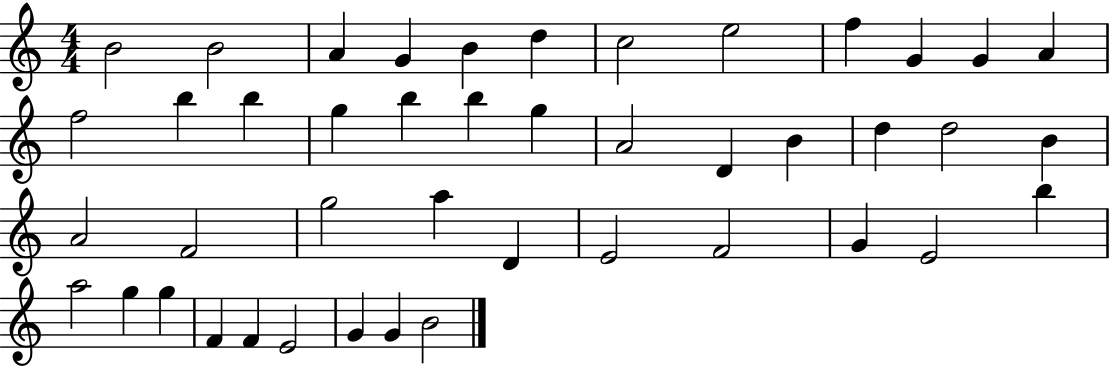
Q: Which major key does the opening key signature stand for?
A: C major